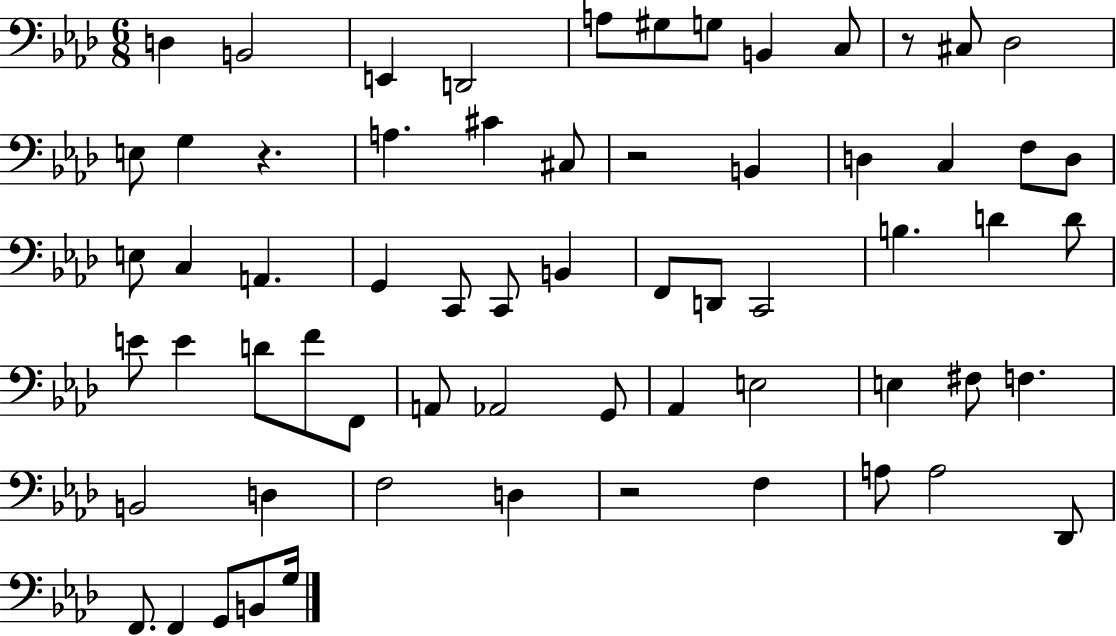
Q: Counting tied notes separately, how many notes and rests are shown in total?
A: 64